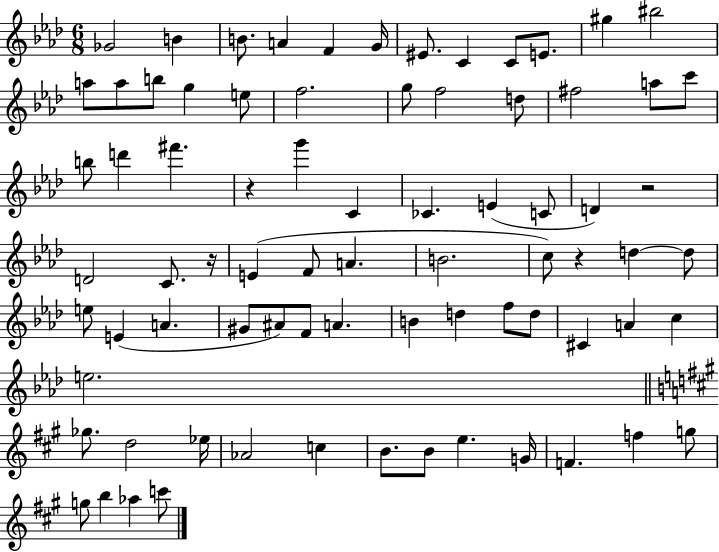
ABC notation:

X:1
T:
M:6/8
L:1/8
K:Ab
_G4 =B2 | =B3/2 =A2 F2 G/2 | ^E3/2 C2 C =E3/2 | ^g2 ^b4 |
=a =a =b g2 =e | f6 | g f4 =d | ^f4 =a c' |
=b =d'2 ^f'3 | z2 g'2 C2 | _C3 (=E2 =C | =D2) z4 |
=D4 C3/2 z/2 | (=E2 F =A3 | =B6 | c) z2 =d2- =d |
=e (=E2 =A3 | ^G ^A) F =A3 | =B2 =d2 f =d | ^C2 =A2 =c2 |
=e6 ||
K:A
_g3/2 d4 _e/2 | _A4 =c2 | B3/2 B e3 =G/2 | =F3 =f2 =g |
=g b2 _a2 =c' |]